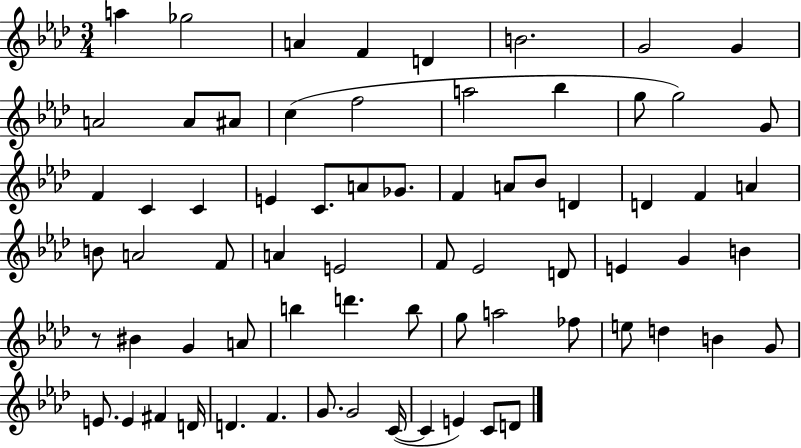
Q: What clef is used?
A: treble